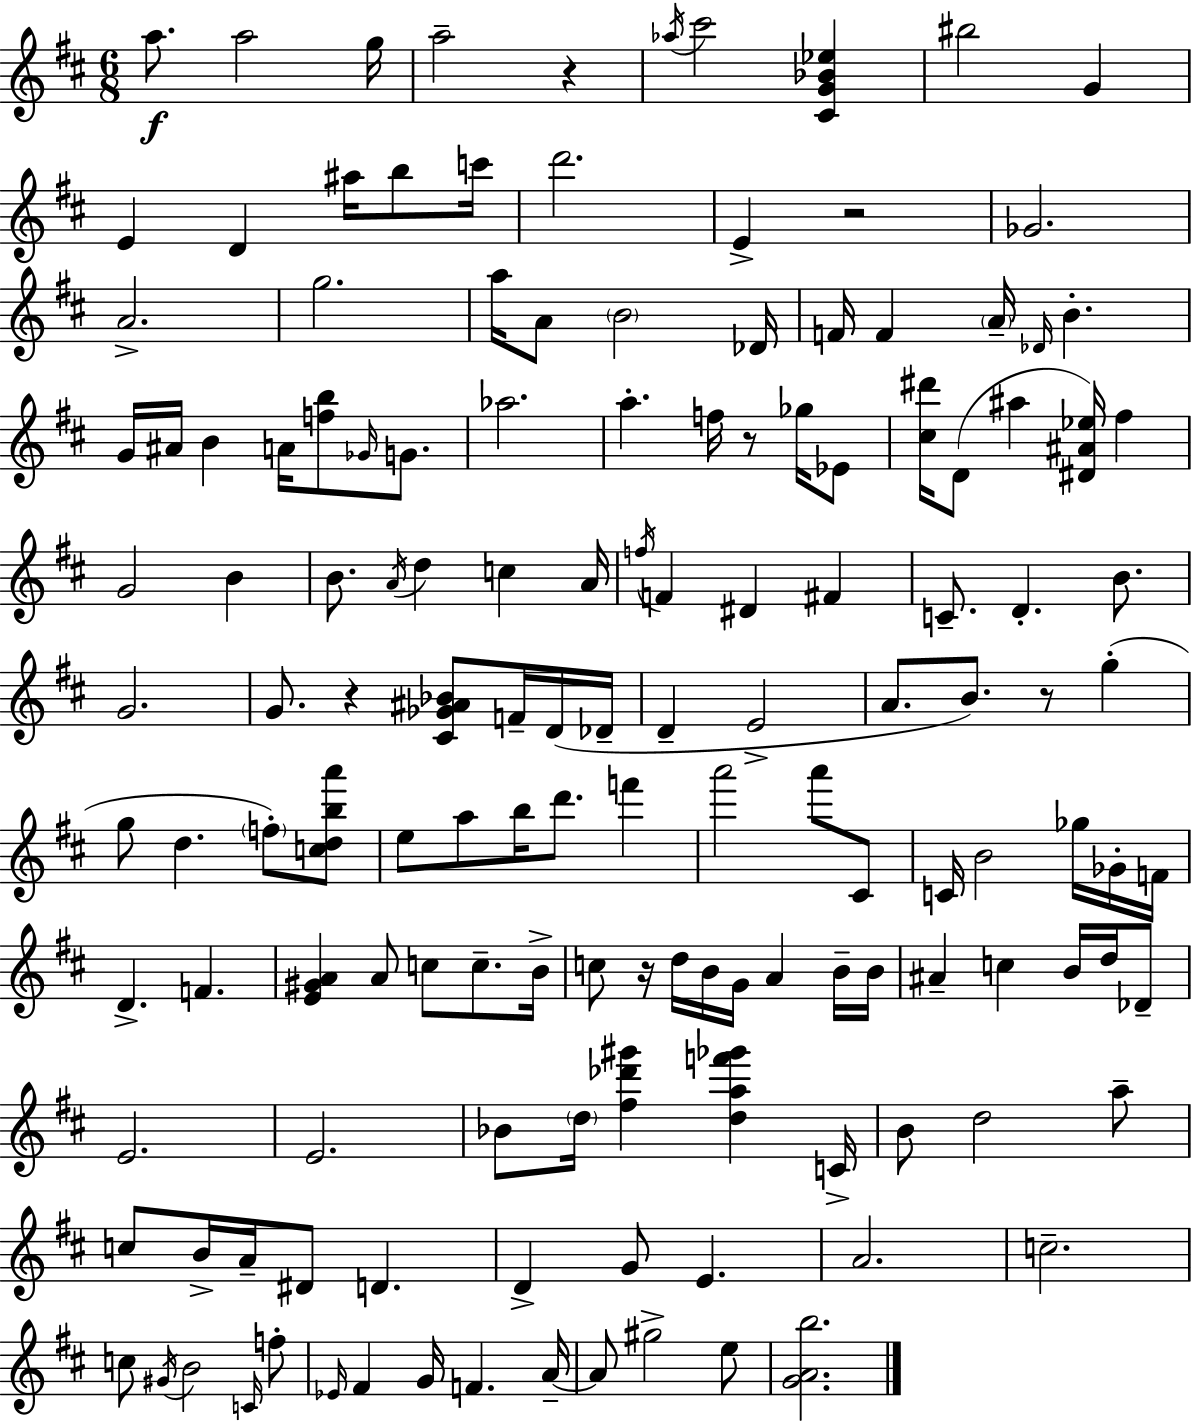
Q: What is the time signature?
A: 6/8